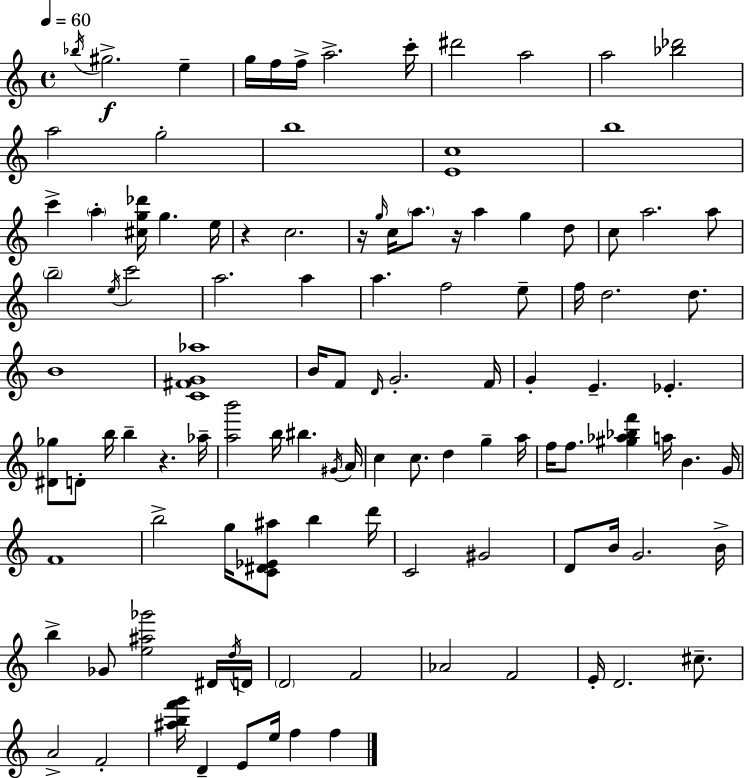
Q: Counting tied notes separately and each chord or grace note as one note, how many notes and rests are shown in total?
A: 111